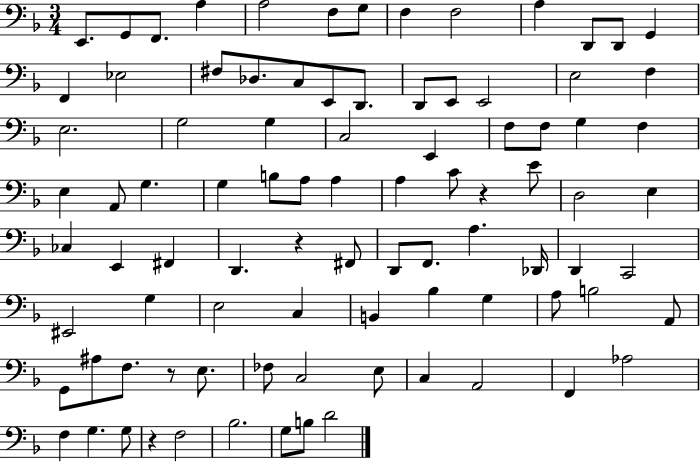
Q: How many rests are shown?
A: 4